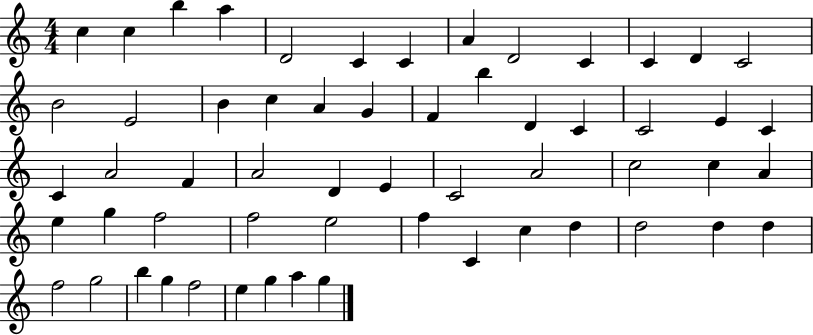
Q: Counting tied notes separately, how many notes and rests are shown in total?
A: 58